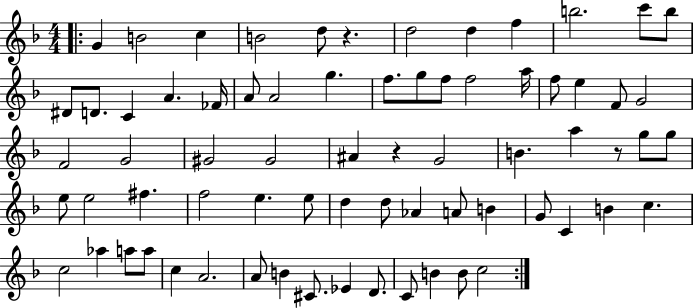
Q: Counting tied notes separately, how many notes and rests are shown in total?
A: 71